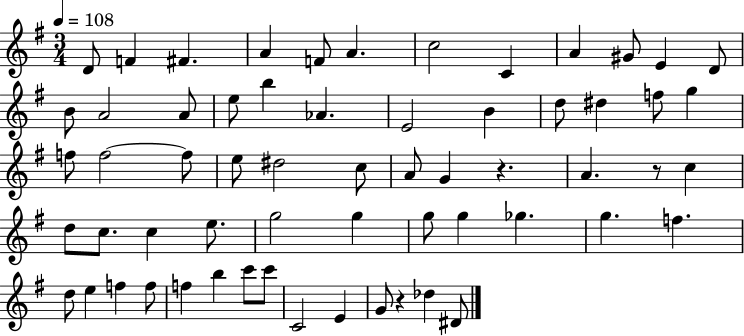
D4/e F4/q F#4/q. A4/q F4/e A4/q. C5/h C4/q A4/q G#4/e E4/q D4/e B4/e A4/h A4/e E5/e B5/q Ab4/q. E4/h B4/q D5/e D#5/q F5/e G5/q F5/e F5/h F5/e E5/e D#5/h C5/e A4/e G4/q R/q. A4/q. R/e C5/q D5/e C5/e. C5/q E5/e. G5/h G5/q G5/e G5/q Gb5/q. G5/q. F5/q. D5/e E5/q F5/q F5/e F5/q B5/q C6/e C6/e C4/h E4/q G4/e R/q Db5/q D#4/e